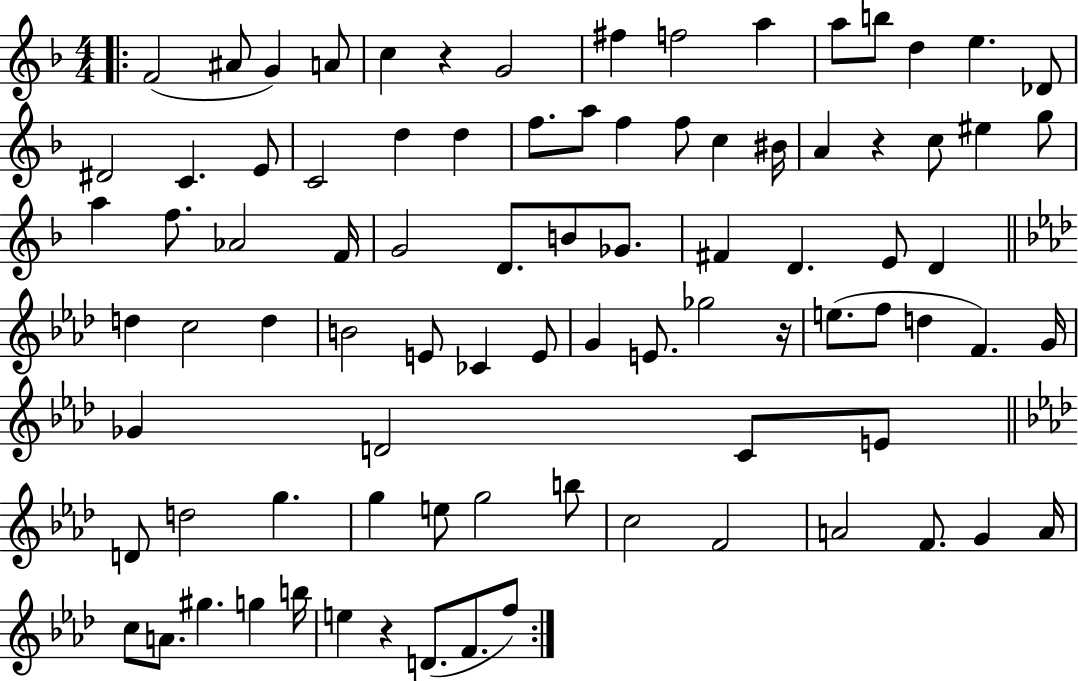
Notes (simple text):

F4/h A#4/e G4/q A4/e C5/q R/q G4/h F#5/q F5/h A5/q A5/e B5/e D5/q E5/q. Db4/e D#4/h C4/q. E4/e C4/h D5/q D5/q F5/e. A5/e F5/q F5/e C5/q B#4/s A4/q R/q C5/e E#5/q G5/e A5/q F5/e. Ab4/h F4/s G4/h D4/e. B4/e Gb4/e. F#4/q D4/q. E4/e D4/q D5/q C5/h D5/q B4/h E4/e Cb4/q E4/e G4/q E4/e. Gb5/h R/s E5/e. F5/e D5/q F4/q. G4/s Gb4/q D4/h C4/e E4/e D4/e D5/h G5/q. G5/q E5/e G5/h B5/e C5/h F4/h A4/h F4/e. G4/q A4/s C5/e A4/e. G#5/q. G5/q B5/s E5/q R/q D4/e. F4/e. F5/e